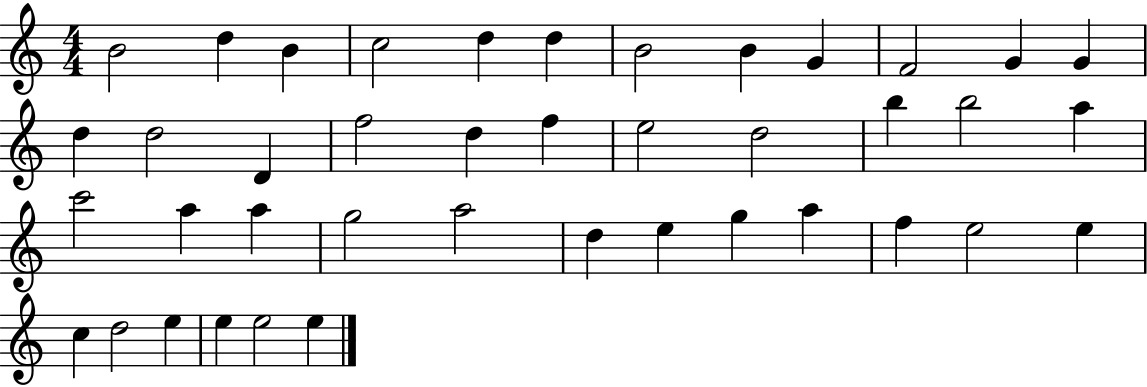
B4/h D5/q B4/q C5/h D5/q D5/q B4/h B4/q G4/q F4/h G4/q G4/q D5/q D5/h D4/q F5/h D5/q F5/q E5/h D5/h B5/q B5/h A5/q C6/h A5/q A5/q G5/h A5/h D5/q E5/q G5/q A5/q F5/q E5/h E5/q C5/q D5/h E5/q E5/q E5/h E5/q